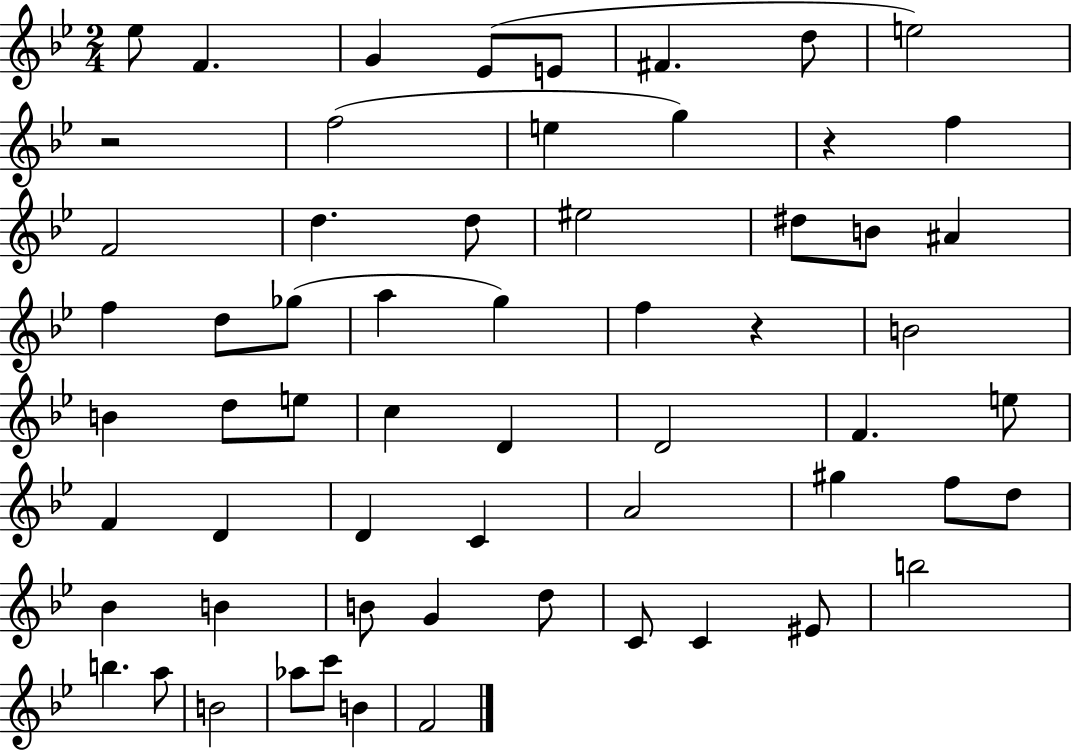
X:1
T:
M:2/4
L:1/8
K:Bb
e F3 | G2 (E =E | ^F3 d | =e4) |
z4 | (f4 | =e2 g2) | z2 f2 |
F4 | d3 d | ^e4 | ^d =B ^A2 |
f2 d (_g | a2 g2) | f2 z2 | =B4 |
=B2 d =e | c2 D2 | D4 | F3 =e |
F2 D2 | D2 C2 | A4 | ^g2 f d |
B2 =B2 | =B G2 d | C C2 ^E | =b4 |
=b3 a | =B4 | _a c' =B2 | F4 |]